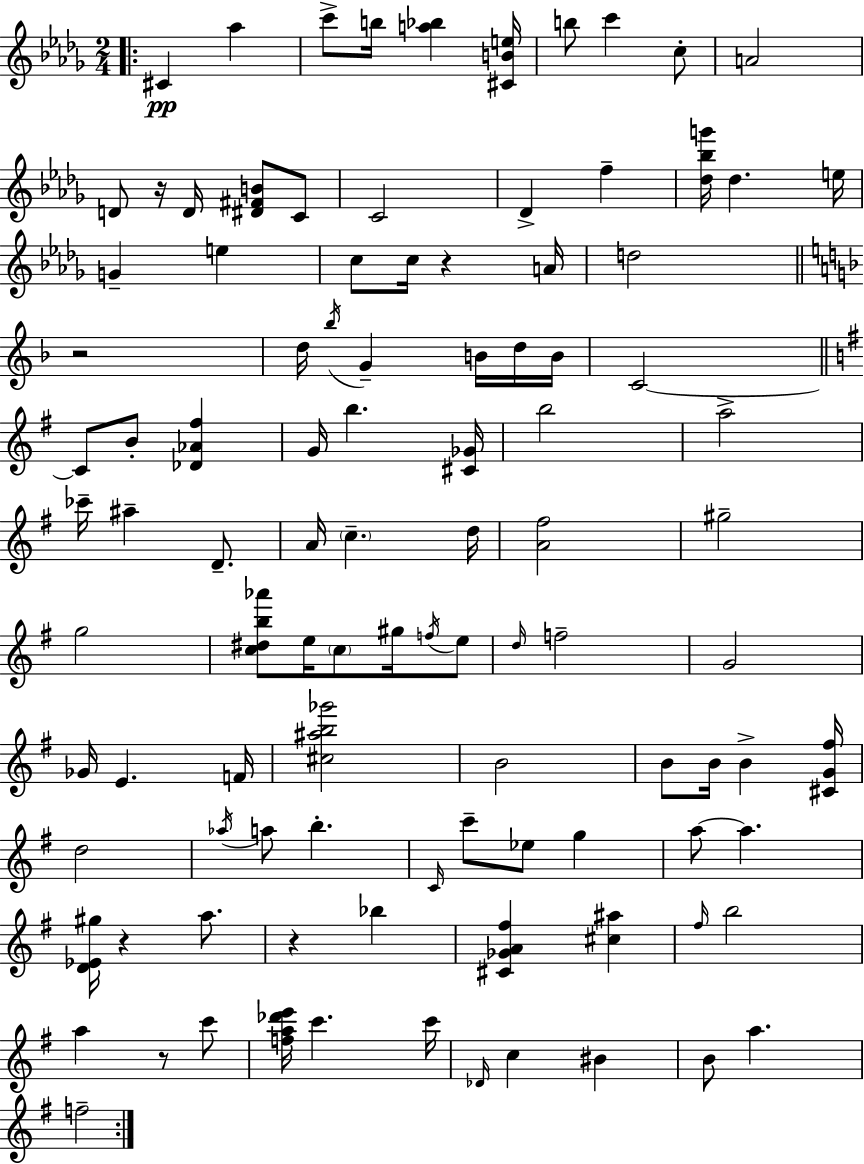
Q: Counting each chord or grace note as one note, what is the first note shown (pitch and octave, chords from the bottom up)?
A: C#4